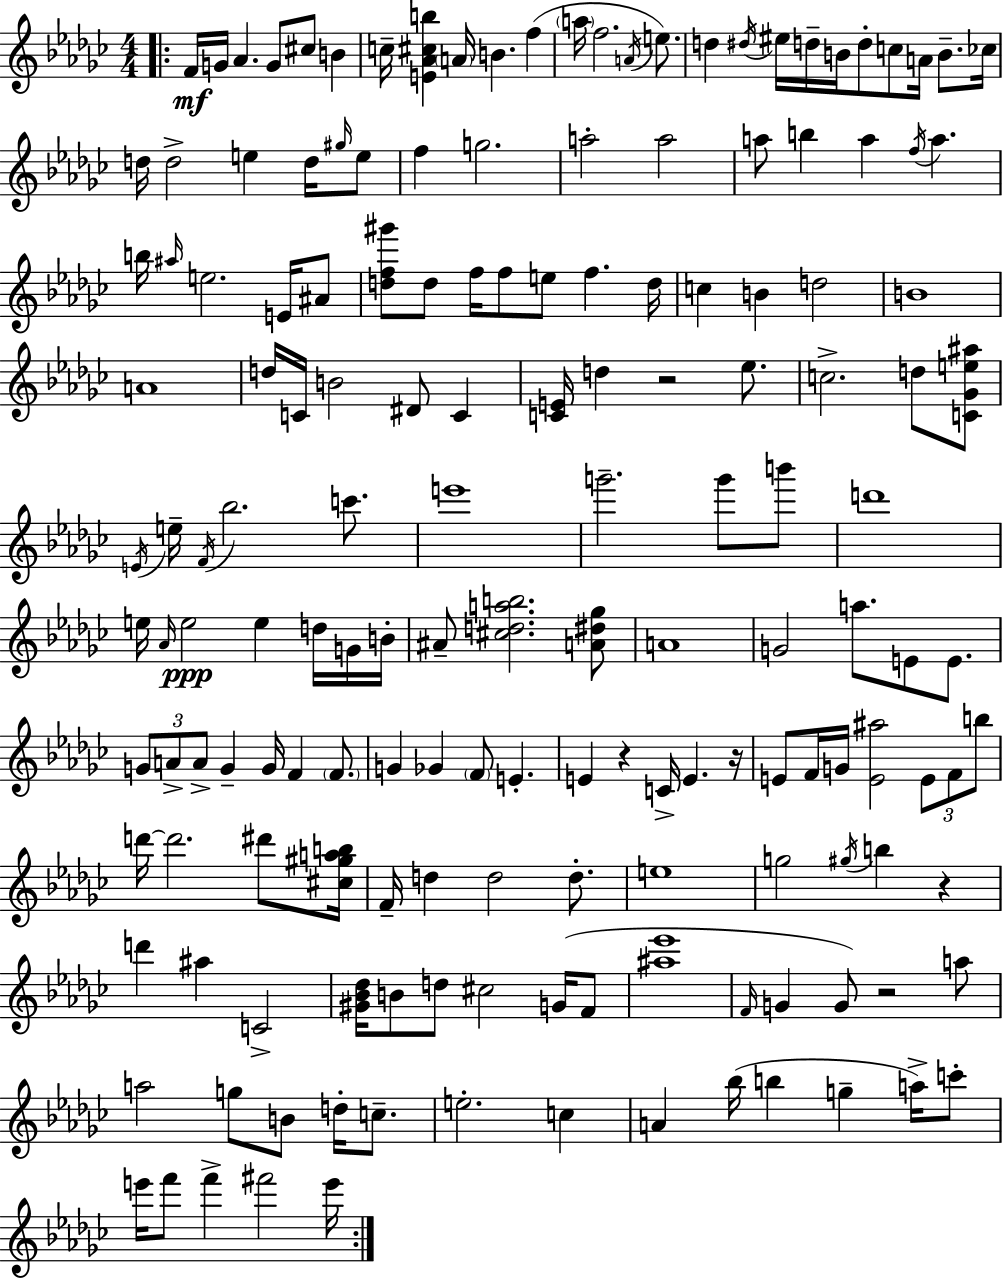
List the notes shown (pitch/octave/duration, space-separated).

F4/s G4/s Ab4/q. G4/e C#5/e B4/q C5/s [E4,Ab4,C#5,B5]/q A4/s B4/q. F5/q A5/s F5/h. {A4/s} E5/e. D5/q {D#5/s} E#5/s D5/s B4/s D5/e C5/e A4/s B4/e. Cb5/s D5/s D5/h E5/q D5/s {G#5/s} E5/e F5/q G5/h. A5/h A5/h A5/e B5/q A5/q {F5/s} A5/q. B5/s {A#5/s} E5/h. E4/s A#4/e [D5,F5,G#6]/e D5/e F5/s F5/e E5/e F5/q. D5/s C5/q B4/q D5/h B4/w A4/w D5/s C4/s B4/h D#4/e C4/q [C4,E4]/s D5/q R/h Eb5/e. C5/h. D5/e [C4,Gb4,E5,A#5]/e {E4/s} E5/s {F4/s} Bb5/h. C6/e. E6/w G6/h. G6/e B6/e D6/w E5/s {Ab4/s} E5/h E5/q D5/s G4/s B4/s A#4/e [C#5,D5,A5,B5]/h. [A4,D#5,Gb5]/e A4/w G4/h A5/e. E4/e E4/e. 3(G4/e A4/e A4/e) G4/q G4/s F4/q F4/e. G4/q Gb4/q F4/e E4/q. E4/q R/q C4/s E4/q. R/s E4/e F4/s G4/s [E4,A#5]/h 3(E4/e F4/e B5/e) D6/s D6/h. D#6/e [C#5,G#5,A5,B5]/s F4/s D5/q D5/h D5/e. E5/w G5/h {G#5/s} B5/q R/q D6/q A#5/q C4/h [G#4,Bb4,Db5]/s B4/e D5/e C#5/h G4/s F4/e [A#5,Eb6]/w {F4/s} G4/q G4/e R/h A5/e A5/h G5/e B4/e D5/s C5/e. E5/h. C5/q A4/q Bb5/s B5/q G5/q A5/s C6/e E6/s F6/e F6/q F#6/h E6/s